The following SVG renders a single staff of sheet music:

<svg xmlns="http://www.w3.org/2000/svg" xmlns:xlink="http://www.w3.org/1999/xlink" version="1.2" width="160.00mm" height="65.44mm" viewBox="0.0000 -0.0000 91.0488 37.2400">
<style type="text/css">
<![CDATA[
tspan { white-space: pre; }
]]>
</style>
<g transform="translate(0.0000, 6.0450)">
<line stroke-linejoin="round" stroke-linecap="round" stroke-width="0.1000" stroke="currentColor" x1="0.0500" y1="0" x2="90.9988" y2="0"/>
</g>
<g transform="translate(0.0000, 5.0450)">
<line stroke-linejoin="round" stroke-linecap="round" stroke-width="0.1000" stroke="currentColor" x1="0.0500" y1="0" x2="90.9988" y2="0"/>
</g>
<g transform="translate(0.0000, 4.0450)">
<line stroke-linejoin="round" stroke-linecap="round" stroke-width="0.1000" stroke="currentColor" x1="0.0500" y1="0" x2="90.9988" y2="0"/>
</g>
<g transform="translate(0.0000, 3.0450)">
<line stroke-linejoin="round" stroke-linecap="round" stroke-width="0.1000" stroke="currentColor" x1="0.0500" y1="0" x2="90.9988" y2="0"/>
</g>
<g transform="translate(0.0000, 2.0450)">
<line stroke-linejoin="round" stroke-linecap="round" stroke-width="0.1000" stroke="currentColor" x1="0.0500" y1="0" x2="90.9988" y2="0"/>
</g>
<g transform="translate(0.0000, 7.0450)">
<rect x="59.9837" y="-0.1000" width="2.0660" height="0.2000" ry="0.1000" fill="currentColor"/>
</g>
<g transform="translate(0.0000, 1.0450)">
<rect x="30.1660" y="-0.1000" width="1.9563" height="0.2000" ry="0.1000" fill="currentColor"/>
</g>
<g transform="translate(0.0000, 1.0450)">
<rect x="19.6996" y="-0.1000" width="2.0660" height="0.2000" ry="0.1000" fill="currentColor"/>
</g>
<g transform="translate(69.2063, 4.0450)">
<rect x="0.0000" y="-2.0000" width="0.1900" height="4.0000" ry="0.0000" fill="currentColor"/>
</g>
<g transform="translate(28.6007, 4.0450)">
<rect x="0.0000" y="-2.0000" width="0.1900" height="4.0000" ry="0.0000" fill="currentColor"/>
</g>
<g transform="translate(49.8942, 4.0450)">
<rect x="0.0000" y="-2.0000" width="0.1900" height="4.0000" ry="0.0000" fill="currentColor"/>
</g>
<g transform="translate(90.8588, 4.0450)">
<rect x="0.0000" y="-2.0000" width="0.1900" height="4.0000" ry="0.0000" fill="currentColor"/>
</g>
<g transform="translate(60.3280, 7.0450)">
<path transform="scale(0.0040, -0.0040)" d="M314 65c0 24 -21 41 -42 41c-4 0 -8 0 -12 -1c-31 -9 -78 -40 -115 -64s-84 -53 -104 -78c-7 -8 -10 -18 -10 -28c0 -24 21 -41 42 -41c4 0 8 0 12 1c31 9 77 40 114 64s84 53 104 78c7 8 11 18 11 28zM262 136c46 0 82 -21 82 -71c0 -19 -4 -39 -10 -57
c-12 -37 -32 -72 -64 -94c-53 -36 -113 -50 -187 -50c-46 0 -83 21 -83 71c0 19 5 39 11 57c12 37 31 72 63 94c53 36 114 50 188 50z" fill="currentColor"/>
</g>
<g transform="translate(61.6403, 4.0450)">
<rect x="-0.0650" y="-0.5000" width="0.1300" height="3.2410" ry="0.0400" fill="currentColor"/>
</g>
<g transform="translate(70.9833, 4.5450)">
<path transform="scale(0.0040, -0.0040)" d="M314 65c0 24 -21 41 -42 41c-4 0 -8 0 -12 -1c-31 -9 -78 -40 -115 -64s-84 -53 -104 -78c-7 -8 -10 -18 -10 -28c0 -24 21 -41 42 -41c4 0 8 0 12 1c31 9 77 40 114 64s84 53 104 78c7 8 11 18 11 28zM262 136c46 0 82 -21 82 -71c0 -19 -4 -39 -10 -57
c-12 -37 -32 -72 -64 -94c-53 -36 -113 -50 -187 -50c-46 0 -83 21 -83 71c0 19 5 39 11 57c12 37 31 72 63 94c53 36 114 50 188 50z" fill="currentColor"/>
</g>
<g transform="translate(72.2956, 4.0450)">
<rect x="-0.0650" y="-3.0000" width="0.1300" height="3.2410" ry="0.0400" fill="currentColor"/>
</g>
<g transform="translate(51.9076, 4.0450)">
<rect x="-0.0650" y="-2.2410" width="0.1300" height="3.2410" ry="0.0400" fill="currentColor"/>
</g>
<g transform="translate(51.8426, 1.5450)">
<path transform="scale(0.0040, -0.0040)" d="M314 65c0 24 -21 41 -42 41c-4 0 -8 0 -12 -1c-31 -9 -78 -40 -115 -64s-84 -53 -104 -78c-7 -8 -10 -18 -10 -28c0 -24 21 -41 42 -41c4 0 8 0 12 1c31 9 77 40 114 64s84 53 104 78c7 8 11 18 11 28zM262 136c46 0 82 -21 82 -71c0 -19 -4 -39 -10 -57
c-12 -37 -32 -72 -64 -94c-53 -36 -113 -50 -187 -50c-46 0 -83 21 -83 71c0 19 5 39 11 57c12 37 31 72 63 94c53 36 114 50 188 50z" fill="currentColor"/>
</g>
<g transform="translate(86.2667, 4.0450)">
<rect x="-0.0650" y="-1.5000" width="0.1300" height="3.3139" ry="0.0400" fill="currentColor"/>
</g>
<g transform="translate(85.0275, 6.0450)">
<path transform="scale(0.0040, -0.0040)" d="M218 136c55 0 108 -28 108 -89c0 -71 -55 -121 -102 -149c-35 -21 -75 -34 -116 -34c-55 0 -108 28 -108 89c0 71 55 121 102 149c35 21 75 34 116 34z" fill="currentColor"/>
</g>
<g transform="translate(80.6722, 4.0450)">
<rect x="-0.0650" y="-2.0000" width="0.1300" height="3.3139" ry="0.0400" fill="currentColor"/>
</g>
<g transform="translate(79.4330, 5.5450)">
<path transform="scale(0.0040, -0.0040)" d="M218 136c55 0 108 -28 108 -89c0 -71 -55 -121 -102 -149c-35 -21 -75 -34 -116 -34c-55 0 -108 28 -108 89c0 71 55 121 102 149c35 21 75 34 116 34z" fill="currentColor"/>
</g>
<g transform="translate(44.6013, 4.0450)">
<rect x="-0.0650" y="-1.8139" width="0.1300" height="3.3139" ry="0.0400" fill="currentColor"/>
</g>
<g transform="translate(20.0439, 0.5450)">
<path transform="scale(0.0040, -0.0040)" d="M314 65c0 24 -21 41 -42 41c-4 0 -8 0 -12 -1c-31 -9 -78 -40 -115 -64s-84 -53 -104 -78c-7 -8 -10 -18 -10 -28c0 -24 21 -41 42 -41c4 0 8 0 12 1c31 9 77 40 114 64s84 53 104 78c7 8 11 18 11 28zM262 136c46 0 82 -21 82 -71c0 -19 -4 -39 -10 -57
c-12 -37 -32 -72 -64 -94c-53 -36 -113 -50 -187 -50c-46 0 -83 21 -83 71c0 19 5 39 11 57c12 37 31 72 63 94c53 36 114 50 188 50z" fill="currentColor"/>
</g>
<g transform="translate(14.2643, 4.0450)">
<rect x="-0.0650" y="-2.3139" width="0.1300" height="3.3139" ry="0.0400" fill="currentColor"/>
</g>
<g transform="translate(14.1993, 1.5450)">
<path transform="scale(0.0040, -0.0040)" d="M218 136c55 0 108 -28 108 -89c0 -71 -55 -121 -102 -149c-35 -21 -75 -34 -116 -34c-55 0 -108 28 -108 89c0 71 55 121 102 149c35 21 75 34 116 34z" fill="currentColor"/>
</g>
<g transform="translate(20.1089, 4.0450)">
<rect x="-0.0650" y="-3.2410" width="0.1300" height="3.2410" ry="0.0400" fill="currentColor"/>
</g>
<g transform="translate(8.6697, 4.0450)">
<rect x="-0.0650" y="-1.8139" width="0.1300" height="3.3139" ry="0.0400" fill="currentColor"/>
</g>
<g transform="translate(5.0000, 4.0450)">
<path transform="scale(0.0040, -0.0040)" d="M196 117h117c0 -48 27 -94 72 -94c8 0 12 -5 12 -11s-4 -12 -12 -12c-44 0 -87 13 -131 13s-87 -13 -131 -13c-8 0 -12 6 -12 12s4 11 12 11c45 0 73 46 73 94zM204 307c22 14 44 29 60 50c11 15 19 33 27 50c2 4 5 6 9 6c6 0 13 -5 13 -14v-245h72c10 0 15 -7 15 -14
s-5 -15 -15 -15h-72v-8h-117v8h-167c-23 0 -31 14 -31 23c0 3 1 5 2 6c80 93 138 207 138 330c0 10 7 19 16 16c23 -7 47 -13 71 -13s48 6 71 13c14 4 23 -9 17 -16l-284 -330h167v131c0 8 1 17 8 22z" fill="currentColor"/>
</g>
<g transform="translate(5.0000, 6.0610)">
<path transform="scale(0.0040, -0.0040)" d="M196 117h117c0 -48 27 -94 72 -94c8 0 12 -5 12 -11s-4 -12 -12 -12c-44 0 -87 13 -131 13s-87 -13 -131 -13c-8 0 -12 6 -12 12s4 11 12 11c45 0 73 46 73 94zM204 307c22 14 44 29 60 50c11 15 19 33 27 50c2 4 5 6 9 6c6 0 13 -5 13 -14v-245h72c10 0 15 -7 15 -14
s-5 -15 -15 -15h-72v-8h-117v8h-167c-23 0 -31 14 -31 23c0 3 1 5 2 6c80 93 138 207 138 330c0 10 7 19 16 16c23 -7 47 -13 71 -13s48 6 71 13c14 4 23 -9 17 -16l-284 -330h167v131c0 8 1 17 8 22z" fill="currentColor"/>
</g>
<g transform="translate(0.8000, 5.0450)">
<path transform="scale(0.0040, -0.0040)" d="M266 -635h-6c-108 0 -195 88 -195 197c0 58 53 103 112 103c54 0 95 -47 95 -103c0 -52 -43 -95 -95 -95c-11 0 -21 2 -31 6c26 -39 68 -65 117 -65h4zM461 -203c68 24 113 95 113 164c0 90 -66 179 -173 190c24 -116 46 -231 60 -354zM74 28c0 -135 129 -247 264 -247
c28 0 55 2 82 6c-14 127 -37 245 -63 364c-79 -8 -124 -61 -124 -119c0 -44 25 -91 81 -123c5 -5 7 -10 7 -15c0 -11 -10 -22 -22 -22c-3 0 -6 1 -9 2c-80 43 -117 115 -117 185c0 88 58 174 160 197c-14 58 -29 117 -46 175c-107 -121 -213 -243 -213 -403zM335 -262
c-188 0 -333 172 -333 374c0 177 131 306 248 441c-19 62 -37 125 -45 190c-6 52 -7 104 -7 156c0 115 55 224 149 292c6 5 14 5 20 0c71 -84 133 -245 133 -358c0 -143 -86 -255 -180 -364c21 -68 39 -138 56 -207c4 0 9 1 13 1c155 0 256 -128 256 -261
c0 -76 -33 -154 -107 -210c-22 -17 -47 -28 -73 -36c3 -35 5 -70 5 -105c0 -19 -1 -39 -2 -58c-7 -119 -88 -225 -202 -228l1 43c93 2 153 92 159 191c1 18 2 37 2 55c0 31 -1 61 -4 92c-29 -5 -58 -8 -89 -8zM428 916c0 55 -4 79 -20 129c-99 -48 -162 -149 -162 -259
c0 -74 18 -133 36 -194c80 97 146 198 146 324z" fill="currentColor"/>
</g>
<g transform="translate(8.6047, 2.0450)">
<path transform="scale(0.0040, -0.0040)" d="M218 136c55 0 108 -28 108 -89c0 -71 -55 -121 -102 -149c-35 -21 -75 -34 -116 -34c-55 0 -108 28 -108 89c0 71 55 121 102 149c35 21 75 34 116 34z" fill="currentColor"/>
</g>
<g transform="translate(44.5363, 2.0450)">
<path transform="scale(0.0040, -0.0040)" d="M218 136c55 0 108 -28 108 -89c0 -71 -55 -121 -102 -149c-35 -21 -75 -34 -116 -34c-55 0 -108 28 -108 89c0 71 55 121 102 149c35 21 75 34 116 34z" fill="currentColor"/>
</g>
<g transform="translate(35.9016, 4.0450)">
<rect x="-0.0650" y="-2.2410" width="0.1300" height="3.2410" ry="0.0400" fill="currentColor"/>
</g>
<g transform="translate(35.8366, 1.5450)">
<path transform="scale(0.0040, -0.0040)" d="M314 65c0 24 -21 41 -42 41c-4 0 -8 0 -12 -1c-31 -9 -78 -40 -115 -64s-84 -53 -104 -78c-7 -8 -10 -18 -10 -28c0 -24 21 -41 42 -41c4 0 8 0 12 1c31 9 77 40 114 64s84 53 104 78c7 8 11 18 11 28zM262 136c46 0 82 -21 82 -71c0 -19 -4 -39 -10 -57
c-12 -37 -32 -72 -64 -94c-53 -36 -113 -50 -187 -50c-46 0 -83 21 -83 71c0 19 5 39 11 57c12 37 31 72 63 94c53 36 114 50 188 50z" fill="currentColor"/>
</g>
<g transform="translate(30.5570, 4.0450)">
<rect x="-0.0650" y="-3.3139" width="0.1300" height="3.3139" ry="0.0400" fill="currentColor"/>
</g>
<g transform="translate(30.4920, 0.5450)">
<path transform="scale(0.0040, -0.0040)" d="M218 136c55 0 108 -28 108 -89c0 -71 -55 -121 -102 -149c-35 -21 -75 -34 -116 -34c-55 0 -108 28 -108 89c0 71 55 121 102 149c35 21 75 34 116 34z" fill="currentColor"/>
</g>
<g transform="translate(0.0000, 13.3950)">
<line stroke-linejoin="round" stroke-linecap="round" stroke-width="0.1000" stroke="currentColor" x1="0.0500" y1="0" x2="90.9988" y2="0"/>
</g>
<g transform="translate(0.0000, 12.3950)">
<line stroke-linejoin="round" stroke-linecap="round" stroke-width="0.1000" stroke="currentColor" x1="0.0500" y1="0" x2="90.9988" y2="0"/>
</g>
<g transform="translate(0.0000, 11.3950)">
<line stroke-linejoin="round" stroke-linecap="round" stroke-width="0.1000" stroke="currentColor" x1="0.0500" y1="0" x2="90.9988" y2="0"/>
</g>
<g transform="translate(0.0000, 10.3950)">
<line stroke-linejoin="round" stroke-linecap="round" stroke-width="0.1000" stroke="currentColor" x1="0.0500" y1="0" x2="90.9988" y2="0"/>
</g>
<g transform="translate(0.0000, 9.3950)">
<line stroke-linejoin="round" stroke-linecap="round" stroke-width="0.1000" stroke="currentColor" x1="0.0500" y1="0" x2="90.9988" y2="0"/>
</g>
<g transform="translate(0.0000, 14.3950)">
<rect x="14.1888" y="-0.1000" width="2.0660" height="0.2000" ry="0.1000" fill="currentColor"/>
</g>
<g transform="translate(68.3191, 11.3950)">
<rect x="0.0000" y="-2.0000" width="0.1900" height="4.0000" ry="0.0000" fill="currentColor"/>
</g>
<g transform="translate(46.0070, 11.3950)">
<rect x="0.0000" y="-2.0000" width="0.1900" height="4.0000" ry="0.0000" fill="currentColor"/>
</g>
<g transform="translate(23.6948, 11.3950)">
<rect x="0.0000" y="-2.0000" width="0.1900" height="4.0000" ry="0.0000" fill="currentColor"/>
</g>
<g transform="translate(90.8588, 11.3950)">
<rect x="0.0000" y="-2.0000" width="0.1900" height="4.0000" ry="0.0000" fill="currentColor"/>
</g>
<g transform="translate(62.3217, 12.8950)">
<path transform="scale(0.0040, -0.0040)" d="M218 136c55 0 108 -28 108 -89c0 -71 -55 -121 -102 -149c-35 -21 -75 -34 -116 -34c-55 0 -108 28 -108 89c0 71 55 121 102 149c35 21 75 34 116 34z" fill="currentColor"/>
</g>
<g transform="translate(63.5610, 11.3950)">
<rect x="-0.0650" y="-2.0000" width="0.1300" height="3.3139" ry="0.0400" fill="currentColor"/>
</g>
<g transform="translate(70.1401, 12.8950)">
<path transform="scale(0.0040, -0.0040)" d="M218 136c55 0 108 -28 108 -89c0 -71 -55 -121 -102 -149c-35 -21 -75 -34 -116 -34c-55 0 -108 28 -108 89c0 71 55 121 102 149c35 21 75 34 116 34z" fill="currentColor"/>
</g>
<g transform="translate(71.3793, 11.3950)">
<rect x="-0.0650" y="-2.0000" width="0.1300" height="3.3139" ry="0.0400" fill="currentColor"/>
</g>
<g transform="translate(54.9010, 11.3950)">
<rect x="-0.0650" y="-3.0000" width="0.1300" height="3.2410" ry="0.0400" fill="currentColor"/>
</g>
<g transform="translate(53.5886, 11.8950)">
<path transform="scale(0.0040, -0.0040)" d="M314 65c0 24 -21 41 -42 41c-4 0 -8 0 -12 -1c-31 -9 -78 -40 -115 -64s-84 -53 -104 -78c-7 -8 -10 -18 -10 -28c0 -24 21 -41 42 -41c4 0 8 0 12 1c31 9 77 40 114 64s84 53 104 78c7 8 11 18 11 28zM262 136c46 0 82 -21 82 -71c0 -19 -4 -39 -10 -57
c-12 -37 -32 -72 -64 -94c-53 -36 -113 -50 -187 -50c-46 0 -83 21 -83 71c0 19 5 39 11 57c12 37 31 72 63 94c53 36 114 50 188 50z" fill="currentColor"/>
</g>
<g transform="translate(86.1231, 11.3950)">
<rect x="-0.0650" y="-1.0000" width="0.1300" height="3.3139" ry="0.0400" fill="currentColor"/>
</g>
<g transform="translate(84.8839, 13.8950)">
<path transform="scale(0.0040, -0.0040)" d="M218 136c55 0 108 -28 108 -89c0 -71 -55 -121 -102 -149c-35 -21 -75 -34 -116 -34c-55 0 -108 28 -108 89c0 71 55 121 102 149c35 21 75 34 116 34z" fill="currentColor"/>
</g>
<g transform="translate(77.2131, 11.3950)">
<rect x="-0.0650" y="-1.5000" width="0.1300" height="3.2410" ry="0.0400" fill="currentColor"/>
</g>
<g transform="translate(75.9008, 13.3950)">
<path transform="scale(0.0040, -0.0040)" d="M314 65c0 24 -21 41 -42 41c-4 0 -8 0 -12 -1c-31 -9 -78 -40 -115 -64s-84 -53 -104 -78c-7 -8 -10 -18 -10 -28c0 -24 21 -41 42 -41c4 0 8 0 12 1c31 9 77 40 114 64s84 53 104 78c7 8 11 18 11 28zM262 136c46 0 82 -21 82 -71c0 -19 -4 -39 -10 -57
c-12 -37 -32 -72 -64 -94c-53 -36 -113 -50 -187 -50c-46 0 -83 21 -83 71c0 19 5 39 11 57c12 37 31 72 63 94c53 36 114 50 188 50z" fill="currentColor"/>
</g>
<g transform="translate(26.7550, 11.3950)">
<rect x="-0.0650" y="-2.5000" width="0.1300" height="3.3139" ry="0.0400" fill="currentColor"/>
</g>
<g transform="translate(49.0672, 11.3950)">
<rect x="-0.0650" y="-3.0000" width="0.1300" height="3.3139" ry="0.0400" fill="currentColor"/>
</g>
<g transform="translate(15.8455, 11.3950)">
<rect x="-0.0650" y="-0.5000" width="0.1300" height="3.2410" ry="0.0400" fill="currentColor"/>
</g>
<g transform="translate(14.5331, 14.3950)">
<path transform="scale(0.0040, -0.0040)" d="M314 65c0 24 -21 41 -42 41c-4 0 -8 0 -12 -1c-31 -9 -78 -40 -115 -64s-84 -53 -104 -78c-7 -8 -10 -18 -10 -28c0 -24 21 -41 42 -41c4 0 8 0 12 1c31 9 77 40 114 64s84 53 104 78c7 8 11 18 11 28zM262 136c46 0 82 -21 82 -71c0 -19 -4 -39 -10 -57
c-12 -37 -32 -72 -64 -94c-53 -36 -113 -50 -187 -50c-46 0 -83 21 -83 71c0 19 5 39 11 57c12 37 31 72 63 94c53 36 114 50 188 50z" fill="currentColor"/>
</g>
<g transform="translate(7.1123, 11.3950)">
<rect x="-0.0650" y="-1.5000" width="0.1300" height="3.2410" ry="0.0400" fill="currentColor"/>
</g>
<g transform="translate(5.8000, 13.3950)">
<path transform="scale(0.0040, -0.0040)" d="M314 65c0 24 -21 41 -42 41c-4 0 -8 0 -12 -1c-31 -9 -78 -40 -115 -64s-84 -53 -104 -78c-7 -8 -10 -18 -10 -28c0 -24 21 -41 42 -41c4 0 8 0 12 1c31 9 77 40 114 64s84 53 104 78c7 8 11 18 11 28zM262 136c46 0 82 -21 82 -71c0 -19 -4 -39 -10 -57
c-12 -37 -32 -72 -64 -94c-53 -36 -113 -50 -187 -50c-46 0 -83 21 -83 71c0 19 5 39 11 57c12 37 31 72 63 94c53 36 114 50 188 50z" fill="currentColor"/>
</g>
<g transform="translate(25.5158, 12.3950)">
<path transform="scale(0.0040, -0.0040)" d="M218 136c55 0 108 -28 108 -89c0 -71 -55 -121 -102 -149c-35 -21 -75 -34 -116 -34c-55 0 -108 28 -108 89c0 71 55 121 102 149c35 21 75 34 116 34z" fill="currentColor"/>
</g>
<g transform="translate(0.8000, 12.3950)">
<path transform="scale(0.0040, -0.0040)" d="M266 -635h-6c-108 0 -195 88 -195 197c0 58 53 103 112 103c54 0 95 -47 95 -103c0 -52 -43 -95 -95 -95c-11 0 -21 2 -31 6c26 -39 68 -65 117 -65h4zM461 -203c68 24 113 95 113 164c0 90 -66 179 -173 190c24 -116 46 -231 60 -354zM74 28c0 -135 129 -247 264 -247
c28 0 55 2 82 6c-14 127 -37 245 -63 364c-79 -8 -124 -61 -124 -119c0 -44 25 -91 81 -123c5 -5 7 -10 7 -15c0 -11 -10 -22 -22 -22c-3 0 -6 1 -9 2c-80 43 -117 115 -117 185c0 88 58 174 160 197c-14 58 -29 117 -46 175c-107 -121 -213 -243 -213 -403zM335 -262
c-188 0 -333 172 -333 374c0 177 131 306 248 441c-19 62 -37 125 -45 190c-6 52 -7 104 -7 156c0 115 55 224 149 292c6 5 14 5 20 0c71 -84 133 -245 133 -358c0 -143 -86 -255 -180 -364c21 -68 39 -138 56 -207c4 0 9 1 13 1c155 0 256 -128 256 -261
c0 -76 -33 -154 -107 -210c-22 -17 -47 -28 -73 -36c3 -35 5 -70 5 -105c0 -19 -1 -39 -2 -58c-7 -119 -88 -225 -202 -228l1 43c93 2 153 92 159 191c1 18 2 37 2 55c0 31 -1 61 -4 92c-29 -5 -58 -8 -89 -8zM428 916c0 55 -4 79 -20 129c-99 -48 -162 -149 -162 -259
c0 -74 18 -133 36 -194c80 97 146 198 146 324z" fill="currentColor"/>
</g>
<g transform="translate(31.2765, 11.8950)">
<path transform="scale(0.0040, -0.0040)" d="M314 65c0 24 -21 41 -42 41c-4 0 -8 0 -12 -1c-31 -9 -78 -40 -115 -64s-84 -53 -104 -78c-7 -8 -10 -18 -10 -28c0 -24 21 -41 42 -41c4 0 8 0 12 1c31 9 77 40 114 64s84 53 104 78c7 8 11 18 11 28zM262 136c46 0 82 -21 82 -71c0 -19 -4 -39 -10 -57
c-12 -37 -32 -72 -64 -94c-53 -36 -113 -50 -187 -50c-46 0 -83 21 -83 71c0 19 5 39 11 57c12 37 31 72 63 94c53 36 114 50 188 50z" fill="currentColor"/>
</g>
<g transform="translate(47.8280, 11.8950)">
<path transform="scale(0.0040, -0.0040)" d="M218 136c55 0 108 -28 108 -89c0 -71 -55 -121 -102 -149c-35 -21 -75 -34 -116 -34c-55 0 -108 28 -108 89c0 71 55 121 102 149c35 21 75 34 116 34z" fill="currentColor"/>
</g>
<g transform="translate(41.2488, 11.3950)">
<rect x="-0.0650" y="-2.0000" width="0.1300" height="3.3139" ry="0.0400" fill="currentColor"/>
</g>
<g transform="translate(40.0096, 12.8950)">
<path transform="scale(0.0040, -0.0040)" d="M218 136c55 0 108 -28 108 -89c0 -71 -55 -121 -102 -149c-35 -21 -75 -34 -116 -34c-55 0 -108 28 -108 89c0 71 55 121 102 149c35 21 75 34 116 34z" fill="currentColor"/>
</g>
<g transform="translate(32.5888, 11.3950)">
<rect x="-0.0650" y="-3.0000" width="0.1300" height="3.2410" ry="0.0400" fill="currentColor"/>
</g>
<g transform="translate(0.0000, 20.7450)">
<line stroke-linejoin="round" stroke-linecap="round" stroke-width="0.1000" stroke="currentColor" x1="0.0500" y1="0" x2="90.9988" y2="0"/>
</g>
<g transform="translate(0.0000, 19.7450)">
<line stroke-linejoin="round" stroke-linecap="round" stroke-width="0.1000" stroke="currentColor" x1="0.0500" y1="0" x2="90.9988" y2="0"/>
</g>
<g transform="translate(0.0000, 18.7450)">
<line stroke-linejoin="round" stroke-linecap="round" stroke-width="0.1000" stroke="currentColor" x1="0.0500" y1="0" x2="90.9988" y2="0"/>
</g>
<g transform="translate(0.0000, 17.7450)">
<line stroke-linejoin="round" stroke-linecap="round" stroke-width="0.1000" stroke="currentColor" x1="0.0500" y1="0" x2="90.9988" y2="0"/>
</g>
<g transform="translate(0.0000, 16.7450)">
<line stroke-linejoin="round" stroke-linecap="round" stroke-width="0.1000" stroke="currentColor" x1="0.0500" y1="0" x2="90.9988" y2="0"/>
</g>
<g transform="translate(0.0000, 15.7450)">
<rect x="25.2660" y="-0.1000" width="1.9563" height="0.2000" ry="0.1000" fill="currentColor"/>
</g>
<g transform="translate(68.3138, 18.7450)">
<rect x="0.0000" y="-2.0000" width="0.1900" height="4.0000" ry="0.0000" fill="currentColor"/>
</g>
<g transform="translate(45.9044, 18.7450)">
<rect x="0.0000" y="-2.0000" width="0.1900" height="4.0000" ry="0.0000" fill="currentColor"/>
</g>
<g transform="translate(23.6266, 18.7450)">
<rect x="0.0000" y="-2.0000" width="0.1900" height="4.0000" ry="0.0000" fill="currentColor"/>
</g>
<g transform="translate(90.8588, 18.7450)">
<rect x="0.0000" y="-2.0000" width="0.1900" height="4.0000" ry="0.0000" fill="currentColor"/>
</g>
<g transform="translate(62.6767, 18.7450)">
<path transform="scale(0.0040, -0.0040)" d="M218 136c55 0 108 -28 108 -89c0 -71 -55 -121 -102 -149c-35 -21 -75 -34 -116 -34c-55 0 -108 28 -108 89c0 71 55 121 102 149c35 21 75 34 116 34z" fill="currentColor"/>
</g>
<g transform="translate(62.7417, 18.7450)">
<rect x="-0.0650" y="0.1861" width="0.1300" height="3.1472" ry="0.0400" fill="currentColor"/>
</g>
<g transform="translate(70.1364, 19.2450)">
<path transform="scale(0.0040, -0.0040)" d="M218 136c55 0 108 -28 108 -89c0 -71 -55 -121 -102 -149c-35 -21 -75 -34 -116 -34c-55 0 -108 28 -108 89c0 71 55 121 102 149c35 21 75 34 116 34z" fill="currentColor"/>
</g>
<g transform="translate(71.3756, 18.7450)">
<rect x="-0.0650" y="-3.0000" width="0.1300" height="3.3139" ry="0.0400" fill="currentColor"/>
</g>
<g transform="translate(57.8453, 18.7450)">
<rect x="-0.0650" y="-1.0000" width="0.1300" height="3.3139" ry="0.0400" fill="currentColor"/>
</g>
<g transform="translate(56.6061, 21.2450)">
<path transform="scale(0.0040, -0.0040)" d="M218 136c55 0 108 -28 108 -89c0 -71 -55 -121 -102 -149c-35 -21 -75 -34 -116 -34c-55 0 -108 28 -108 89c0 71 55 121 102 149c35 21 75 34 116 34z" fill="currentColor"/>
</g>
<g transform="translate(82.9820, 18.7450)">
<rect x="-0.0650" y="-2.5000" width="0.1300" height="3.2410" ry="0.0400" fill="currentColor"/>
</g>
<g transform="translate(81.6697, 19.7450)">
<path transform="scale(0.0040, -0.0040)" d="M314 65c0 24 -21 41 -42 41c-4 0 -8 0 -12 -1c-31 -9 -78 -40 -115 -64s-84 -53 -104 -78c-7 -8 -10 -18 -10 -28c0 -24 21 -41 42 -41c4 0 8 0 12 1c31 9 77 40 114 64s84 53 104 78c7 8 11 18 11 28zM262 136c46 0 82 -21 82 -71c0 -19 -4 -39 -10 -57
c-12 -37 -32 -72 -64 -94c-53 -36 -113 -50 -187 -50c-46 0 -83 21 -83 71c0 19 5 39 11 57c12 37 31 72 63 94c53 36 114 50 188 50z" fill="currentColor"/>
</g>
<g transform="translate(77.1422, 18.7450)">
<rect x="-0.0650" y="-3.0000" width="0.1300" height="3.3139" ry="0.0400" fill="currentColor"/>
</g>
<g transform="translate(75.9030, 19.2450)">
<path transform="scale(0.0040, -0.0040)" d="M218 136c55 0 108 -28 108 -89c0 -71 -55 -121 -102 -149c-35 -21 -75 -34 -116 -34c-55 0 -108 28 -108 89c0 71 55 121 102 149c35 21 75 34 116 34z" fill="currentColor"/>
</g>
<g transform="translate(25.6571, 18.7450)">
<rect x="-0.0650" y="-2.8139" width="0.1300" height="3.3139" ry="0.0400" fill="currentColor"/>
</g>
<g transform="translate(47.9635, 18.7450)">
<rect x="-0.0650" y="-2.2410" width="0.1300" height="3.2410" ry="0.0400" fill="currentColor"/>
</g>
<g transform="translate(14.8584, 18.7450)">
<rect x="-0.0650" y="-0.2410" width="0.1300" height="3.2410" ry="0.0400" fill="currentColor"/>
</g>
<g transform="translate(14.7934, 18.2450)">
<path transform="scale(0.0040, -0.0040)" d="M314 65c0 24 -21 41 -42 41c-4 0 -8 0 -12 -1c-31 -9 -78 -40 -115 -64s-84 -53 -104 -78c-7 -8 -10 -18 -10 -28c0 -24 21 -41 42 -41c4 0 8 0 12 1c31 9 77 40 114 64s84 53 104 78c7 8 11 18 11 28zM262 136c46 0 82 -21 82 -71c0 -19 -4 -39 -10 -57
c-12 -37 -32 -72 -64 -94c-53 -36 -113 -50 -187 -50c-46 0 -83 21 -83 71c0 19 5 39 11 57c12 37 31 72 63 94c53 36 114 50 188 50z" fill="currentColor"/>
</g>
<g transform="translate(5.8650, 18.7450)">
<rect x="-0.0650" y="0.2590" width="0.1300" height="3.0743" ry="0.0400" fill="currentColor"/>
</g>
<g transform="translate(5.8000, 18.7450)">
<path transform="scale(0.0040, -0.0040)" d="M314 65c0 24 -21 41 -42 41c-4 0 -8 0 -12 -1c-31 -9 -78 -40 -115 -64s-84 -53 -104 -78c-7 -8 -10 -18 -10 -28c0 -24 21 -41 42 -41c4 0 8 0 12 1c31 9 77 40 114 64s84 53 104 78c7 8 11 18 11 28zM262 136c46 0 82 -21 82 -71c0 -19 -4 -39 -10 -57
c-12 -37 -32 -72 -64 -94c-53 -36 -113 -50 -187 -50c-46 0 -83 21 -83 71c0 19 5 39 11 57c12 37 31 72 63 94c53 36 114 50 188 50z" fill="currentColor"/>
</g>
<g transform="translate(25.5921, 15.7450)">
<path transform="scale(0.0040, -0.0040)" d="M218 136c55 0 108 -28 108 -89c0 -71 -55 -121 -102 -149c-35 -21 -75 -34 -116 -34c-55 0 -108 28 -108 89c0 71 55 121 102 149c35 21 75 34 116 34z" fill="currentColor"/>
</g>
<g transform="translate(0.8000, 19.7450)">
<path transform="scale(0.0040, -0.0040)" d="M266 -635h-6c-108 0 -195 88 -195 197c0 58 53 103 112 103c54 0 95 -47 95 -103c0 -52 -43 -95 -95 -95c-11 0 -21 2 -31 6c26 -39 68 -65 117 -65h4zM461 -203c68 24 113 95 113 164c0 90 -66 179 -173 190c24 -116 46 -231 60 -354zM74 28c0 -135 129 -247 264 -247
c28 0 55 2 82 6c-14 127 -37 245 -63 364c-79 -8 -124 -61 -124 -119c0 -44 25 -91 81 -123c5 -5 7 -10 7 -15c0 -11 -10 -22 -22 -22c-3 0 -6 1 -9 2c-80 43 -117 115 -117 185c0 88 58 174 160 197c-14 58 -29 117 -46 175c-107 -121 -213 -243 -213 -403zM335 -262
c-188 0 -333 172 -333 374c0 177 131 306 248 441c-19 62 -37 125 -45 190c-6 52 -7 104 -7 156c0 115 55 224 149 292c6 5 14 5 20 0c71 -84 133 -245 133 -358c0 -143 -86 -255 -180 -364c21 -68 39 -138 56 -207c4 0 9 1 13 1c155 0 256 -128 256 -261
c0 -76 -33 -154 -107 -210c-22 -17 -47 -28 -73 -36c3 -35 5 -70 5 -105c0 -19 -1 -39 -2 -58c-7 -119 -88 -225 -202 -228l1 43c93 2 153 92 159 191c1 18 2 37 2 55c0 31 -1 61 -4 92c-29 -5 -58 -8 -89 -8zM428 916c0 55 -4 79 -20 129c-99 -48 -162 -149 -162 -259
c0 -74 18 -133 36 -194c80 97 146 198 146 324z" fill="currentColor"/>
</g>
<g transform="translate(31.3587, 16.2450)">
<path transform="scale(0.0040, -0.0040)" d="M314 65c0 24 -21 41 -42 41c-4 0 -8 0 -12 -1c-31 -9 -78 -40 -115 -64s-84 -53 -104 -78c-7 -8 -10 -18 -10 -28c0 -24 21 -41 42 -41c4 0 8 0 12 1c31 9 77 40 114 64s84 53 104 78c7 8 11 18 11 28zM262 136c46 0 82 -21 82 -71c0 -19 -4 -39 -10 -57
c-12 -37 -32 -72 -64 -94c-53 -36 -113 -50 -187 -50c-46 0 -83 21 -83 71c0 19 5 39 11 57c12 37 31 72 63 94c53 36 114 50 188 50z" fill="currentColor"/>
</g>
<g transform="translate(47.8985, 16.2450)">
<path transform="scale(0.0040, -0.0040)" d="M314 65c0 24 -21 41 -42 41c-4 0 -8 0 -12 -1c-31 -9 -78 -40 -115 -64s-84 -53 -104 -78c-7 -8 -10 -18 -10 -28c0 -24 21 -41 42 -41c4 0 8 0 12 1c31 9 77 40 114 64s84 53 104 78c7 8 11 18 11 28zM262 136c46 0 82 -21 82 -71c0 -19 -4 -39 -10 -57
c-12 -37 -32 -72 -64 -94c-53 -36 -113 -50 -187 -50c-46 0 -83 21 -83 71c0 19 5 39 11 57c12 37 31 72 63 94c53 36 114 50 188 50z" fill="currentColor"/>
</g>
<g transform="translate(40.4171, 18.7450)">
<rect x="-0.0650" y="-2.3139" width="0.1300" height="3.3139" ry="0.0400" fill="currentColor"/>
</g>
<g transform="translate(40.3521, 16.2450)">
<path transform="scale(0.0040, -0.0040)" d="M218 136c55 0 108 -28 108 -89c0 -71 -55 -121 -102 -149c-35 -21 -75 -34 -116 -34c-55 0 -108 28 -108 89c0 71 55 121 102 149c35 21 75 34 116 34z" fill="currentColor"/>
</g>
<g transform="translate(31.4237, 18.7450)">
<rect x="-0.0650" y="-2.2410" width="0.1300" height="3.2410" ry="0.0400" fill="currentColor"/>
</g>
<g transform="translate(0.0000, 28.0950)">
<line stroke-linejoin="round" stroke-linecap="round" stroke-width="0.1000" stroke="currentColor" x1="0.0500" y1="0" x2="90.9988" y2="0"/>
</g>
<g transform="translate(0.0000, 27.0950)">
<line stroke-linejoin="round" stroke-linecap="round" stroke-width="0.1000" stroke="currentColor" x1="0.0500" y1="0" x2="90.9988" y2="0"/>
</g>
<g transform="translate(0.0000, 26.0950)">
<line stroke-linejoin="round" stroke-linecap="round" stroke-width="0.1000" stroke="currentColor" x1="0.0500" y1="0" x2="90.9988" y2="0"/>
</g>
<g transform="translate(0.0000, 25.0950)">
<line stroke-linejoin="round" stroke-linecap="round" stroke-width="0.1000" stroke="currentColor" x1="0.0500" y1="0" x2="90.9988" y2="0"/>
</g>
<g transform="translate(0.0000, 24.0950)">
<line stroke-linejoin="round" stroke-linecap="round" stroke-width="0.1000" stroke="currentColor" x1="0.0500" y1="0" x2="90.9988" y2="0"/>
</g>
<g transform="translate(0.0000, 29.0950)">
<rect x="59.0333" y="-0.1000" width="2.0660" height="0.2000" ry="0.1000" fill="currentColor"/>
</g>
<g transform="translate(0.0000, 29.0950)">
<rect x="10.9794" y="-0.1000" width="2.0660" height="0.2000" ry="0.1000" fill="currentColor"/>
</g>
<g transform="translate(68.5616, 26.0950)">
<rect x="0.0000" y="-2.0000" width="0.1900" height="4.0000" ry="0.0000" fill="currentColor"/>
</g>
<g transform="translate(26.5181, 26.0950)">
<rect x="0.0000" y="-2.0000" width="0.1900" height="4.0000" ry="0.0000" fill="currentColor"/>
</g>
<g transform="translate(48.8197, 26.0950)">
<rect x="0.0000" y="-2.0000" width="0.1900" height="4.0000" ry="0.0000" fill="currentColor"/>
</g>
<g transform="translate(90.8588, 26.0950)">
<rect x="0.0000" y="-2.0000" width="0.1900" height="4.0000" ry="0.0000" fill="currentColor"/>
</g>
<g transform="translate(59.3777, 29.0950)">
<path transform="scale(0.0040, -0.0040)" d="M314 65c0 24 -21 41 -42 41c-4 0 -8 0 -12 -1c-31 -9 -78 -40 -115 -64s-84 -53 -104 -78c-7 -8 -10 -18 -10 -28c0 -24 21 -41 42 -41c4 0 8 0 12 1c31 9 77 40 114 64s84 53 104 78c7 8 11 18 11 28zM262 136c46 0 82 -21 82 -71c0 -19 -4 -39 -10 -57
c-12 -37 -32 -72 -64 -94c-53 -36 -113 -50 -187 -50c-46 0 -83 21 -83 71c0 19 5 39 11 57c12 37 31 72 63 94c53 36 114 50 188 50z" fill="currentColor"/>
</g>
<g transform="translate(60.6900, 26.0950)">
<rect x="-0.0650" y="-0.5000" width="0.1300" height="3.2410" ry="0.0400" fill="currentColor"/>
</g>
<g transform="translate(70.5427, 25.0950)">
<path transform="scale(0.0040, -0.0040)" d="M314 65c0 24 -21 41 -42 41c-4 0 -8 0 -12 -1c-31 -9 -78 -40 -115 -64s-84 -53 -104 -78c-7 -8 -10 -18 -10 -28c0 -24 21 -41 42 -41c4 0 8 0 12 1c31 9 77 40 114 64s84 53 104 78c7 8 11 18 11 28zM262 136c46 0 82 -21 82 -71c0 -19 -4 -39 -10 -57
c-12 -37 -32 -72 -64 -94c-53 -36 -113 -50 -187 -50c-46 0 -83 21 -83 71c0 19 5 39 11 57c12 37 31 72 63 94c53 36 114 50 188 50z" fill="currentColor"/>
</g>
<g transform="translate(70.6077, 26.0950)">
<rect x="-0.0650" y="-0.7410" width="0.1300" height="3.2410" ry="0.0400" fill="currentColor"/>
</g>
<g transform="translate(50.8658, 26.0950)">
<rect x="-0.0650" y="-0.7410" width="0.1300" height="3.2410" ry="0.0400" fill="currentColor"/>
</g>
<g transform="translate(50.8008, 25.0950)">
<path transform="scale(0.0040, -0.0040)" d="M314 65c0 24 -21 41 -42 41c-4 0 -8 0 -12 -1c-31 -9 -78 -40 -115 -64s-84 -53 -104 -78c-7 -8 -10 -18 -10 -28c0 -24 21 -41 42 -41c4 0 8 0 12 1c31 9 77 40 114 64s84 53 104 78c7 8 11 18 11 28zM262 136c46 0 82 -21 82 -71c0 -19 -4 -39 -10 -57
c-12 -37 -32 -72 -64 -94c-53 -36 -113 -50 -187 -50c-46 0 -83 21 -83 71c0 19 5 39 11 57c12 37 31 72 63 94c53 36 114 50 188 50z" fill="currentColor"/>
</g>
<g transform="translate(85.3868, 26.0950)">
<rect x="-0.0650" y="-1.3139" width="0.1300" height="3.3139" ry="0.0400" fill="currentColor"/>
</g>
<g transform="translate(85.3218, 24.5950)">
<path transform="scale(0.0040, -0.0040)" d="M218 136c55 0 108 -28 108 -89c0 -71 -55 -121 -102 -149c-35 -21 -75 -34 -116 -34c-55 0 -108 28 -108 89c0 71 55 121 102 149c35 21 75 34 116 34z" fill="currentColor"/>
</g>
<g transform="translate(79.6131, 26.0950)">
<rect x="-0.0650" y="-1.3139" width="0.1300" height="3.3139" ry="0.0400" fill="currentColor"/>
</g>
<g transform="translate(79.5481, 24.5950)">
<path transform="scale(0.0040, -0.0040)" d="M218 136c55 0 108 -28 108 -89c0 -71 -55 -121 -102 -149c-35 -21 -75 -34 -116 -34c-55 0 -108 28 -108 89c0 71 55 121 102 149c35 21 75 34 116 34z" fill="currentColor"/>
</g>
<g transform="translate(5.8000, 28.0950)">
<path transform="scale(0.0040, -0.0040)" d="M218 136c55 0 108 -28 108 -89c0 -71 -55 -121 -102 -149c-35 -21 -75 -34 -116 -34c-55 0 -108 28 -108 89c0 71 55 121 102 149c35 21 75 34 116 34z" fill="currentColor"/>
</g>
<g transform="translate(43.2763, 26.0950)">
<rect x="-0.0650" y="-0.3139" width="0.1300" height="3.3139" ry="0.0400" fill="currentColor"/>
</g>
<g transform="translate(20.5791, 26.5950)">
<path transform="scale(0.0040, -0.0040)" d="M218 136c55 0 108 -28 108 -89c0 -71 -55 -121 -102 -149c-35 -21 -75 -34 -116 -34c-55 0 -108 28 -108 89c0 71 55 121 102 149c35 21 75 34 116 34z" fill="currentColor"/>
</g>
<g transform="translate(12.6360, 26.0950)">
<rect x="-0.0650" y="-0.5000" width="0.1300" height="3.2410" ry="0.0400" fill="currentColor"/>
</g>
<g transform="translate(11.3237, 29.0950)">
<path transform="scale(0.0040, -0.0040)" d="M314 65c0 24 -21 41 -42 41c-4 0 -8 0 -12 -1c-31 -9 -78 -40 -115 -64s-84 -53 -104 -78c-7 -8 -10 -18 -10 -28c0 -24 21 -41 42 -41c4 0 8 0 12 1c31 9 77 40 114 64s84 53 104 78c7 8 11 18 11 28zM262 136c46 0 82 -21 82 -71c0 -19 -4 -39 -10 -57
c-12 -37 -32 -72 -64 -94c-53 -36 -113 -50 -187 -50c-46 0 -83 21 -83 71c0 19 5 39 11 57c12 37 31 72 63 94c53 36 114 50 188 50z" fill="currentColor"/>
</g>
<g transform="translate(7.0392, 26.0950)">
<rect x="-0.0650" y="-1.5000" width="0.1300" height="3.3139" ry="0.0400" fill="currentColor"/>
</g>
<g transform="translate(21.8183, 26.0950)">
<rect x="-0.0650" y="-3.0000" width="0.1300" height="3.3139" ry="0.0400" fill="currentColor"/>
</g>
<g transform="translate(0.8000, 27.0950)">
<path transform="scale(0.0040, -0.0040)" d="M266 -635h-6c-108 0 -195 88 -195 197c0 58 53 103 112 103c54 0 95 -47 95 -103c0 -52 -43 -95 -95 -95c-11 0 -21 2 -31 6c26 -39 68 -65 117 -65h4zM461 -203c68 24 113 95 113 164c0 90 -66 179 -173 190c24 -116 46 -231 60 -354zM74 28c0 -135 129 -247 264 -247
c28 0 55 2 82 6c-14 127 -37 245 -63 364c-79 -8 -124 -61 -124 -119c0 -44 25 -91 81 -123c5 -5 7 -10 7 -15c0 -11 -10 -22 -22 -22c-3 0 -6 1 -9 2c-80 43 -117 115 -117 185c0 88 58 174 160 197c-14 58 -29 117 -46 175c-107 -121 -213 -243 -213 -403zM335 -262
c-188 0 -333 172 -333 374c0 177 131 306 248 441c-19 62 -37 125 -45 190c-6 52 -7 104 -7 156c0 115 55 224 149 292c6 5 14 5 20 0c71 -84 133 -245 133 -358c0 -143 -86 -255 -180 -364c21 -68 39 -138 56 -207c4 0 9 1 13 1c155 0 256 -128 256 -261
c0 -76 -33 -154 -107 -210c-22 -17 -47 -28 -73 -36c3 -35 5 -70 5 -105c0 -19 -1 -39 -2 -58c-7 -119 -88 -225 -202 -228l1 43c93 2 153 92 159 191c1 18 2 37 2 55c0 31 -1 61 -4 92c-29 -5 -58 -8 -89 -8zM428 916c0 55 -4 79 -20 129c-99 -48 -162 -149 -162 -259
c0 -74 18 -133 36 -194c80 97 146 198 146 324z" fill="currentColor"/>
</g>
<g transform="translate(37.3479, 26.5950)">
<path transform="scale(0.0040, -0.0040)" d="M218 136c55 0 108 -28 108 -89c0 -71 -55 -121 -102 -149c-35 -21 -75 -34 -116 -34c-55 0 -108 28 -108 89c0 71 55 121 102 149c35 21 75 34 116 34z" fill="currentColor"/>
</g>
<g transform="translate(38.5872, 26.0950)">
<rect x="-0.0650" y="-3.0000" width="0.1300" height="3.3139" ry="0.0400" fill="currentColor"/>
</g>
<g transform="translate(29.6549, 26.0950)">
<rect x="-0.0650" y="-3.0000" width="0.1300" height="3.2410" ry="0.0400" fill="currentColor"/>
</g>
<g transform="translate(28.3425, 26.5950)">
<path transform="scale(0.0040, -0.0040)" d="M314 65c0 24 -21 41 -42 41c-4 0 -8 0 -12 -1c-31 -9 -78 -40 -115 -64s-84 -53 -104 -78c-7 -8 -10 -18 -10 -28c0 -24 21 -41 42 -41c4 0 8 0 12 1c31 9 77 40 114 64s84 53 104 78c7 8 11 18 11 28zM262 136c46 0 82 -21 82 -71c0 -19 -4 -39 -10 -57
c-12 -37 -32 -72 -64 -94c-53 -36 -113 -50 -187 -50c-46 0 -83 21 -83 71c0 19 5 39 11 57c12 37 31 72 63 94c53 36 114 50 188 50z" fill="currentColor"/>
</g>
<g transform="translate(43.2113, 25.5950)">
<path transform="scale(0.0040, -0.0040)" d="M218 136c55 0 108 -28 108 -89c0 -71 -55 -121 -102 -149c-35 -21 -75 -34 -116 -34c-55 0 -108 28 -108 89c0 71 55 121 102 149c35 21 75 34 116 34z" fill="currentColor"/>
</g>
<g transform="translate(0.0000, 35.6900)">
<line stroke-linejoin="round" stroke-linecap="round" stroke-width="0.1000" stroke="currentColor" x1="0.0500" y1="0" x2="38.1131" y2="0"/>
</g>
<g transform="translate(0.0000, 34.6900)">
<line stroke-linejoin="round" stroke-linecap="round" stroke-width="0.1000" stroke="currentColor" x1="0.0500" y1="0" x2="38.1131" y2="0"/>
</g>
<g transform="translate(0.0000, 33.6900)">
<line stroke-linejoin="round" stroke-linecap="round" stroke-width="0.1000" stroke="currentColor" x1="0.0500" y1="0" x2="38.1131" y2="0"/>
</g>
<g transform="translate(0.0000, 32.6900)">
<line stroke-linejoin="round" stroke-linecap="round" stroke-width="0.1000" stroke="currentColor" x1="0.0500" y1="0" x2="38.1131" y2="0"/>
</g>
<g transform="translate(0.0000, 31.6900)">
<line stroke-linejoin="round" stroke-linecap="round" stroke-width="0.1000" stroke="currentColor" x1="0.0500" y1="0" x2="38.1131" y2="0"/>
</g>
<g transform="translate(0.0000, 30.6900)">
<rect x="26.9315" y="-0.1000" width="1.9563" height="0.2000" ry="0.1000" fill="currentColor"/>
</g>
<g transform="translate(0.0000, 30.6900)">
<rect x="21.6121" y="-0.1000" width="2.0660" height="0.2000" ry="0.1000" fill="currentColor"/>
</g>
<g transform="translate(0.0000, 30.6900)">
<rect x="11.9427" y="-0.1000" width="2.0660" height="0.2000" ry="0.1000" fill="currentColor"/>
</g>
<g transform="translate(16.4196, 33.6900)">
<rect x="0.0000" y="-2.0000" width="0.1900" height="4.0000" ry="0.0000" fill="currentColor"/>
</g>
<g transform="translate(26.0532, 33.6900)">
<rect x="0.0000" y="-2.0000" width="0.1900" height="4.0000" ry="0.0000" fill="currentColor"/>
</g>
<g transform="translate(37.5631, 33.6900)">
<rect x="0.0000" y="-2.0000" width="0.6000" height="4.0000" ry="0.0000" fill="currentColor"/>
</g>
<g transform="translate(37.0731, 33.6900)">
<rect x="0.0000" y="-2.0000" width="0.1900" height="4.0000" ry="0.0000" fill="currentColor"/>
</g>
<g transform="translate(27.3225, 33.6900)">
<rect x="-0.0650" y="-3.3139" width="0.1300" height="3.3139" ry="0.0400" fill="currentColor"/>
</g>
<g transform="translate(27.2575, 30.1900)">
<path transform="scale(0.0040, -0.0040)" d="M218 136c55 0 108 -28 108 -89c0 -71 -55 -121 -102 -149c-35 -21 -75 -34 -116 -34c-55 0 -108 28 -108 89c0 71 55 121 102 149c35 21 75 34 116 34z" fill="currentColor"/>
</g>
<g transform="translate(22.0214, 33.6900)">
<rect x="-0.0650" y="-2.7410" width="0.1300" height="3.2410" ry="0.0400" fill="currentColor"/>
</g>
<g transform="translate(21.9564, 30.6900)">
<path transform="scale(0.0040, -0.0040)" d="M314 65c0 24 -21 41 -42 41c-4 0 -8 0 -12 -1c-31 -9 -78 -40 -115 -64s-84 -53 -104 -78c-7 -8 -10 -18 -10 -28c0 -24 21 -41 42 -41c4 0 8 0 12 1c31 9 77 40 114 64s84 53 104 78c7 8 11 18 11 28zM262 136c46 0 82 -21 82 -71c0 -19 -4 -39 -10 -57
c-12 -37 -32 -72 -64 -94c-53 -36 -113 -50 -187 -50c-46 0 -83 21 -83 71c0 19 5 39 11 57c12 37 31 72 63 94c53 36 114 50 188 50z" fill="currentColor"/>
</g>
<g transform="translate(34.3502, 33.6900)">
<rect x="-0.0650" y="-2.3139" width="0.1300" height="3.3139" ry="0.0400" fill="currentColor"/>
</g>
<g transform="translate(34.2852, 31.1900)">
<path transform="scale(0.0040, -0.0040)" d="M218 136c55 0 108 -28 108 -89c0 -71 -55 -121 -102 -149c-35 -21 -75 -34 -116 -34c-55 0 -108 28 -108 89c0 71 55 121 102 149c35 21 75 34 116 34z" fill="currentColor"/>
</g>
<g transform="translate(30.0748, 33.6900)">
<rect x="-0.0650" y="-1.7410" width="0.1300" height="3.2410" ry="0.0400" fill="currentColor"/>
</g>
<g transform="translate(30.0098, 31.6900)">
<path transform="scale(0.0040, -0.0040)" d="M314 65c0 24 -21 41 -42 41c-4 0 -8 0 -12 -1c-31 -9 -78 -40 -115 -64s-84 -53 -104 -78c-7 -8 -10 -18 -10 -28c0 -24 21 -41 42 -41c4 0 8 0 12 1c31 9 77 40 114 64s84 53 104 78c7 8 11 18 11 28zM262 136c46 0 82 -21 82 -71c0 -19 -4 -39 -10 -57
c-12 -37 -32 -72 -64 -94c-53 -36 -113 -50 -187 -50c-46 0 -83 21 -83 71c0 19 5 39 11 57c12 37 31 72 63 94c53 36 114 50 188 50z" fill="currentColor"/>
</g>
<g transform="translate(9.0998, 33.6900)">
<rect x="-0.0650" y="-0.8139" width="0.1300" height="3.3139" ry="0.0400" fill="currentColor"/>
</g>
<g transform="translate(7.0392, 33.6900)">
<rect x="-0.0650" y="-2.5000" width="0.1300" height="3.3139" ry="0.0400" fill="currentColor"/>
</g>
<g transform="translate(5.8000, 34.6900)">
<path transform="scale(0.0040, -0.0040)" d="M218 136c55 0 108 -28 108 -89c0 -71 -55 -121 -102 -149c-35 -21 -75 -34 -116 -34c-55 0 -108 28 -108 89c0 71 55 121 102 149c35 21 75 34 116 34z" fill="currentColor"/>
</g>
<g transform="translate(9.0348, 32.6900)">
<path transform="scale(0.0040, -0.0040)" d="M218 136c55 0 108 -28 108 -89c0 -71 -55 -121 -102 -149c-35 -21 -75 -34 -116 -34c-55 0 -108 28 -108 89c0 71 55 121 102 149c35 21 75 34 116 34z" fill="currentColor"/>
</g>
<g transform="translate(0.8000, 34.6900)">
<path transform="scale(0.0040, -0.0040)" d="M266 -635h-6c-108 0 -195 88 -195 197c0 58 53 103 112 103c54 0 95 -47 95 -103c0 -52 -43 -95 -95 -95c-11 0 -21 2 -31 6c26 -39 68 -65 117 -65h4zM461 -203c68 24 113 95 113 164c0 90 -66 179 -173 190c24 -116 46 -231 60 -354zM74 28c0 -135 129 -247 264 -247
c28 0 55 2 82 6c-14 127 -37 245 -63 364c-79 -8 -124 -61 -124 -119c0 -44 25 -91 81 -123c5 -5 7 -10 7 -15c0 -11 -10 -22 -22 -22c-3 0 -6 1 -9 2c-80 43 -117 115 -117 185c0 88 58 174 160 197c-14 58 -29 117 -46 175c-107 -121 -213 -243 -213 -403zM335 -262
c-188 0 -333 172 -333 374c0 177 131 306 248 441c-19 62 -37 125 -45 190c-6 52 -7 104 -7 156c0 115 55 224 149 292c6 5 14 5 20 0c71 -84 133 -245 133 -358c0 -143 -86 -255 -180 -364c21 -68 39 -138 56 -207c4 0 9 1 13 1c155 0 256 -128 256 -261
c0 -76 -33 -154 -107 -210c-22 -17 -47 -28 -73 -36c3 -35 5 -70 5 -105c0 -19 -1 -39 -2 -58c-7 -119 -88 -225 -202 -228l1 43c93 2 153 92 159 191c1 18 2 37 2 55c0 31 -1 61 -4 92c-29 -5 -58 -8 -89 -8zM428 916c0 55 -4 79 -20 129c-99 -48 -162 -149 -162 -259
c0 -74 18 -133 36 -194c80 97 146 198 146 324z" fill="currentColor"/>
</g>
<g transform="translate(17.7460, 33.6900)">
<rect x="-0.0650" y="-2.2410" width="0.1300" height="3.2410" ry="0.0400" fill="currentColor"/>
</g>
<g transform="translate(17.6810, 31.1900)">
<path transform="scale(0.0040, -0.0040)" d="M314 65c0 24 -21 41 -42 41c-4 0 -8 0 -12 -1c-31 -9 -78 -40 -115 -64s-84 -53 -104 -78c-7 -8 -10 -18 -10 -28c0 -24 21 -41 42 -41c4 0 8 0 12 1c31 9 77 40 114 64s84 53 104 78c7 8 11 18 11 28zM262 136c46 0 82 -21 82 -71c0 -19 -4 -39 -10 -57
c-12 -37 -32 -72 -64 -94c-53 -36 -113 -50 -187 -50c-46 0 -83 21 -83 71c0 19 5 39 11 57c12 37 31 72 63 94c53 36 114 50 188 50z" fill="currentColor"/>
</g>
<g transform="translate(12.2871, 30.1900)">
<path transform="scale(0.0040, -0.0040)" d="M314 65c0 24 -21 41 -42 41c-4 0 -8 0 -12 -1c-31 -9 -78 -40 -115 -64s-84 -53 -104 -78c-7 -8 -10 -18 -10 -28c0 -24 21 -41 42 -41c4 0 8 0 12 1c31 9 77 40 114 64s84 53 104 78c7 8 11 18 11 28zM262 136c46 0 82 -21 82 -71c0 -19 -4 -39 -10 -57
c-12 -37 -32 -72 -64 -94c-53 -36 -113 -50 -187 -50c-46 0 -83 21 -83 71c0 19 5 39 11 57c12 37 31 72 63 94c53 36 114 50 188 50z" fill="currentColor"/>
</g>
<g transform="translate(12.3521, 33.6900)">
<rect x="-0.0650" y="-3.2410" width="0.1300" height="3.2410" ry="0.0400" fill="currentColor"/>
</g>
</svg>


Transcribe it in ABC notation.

X:1
T:
M:4/4
L:1/8
K:C
f2 g2 b4 | b2 g4 f2 | g4 C4 | A4 F2 E2 |
E4 C4 | G2 A4 F2 | A2 A4 F2 | F2 E4 D2 |
B4 c4 | a2 g4 g2 | g4 D2 B2 | A2 A2 G4 |
E2 C4 A2 | A4 A2 c2 | d4 C4 | d4 e2 e2 |
G2 d2 b4 | g4 a4 | b2 f4 g2 |]